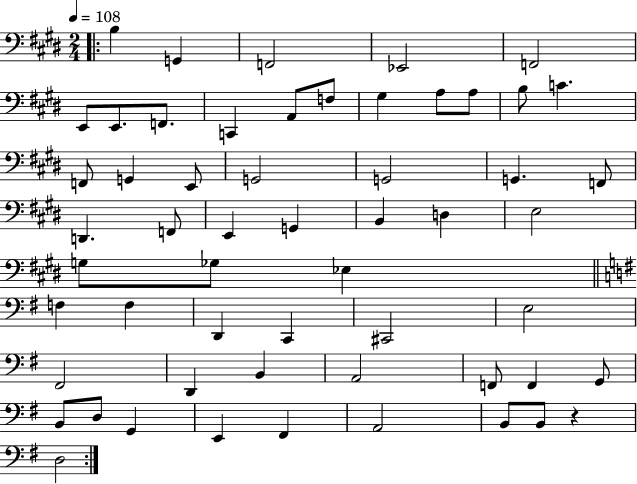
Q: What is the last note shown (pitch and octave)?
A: D3